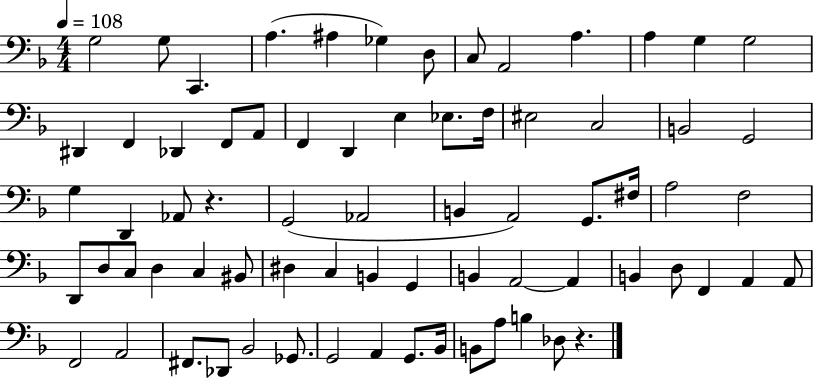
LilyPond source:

{
  \clef bass
  \numericTimeSignature
  \time 4/4
  \key f \major
  \tempo 4 = 108
  g2 g8 c,4. | a4.( ais4 ges4) d8 | c8 a,2 a4. | a4 g4 g2 | \break dis,4 f,4 des,4 f,8 a,8 | f,4 d,4 e4 ees8. f16 | eis2 c2 | b,2 g,2 | \break g4 d,4 aes,8 r4. | g,2( aes,2 | b,4 a,2) g,8. fis16 | a2 f2 | \break d,8 d8 c8 d4 c4 bis,8 | dis4 c4 b,4 g,4 | b,4 a,2~ a,4 | b,4 d8 f,4 a,4 a,8 | \break f,2 a,2 | fis,8. des,8 bes,2 ges,8. | g,2 a,4 g,8. bes,16 | b,8 a8 b4 des8 r4. | \break \bar "|."
}